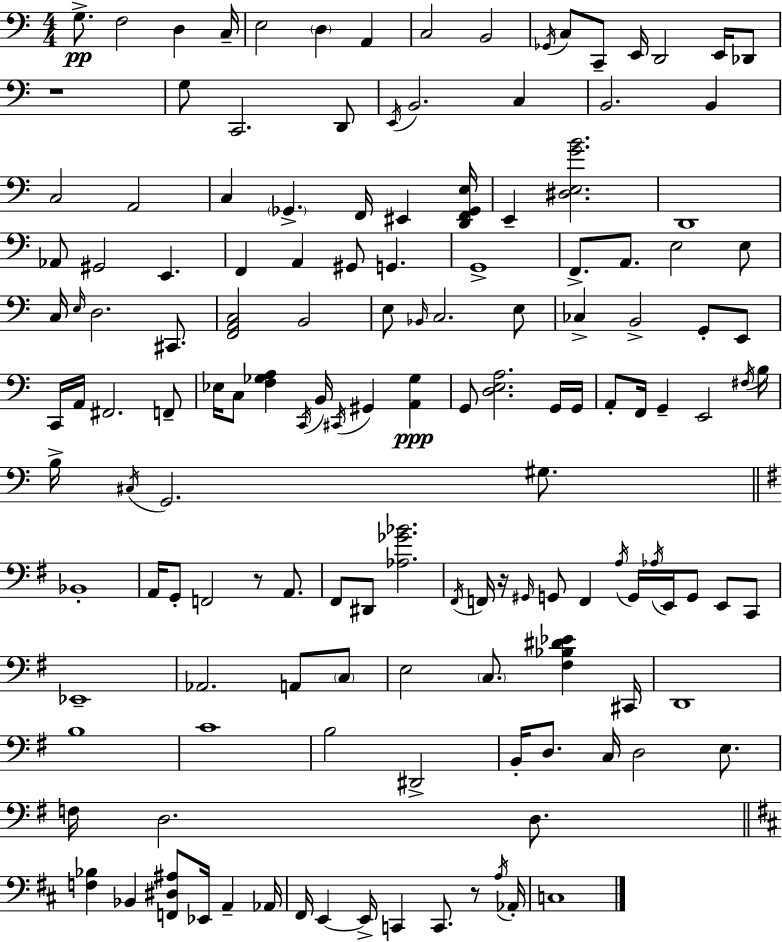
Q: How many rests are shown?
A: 4